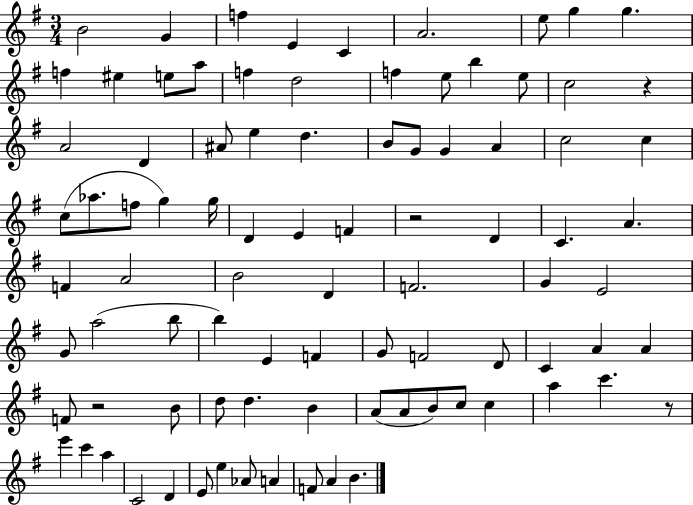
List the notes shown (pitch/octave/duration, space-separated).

B4/h G4/q F5/q E4/q C4/q A4/h. E5/e G5/q G5/q. F5/q E#5/q E5/e A5/e F5/q D5/h F5/q E5/e B5/q E5/e C5/h R/q A4/h D4/q A#4/e E5/q D5/q. B4/e G4/e G4/q A4/q C5/h C5/q C5/e Ab5/e. F5/e G5/q G5/s D4/q E4/q F4/q R/h D4/q C4/q. A4/q. F4/q A4/h B4/h D4/q F4/h. G4/q E4/h G4/e A5/h B5/e B5/q E4/q F4/q G4/e F4/h D4/e C4/q A4/q A4/q F4/e R/h B4/e D5/e D5/q. B4/q A4/e A4/e B4/e C5/e C5/q A5/q C6/q. R/e E6/q C6/q A5/q C4/h D4/q E4/e E5/q Ab4/e A4/q F4/e A4/q B4/q.